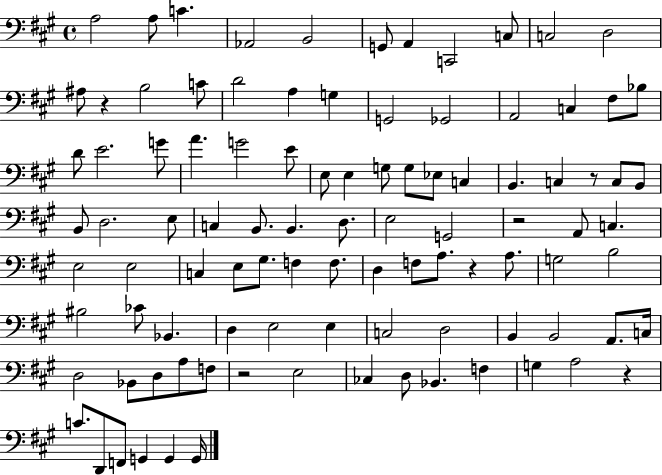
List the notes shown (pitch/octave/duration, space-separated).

A3/h A3/e C4/q. Ab2/h B2/h G2/e A2/q C2/h C3/e C3/h D3/h A#3/e R/q B3/h C4/e D4/h A3/q G3/q G2/h Gb2/h A2/h C3/q F#3/e Bb3/e D4/e E4/h. G4/e A4/q. G4/h E4/e E3/e E3/q G3/e G3/e Eb3/e C3/q B2/q. C3/q R/e C3/e B2/e B2/e D3/h. E3/e C3/q B2/e. B2/q. D3/e. E3/h G2/h R/h A2/e C3/q. E3/h E3/h C3/q E3/e G#3/e. F3/q F3/e. D3/q F3/e A3/e. R/q A3/e. G3/h B3/h B#3/h Cb4/e Bb2/q. D3/q E3/h E3/q C3/h D3/h B2/q B2/h A2/e. C3/s D3/h Bb2/e D3/e A3/e F3/e R/h E3/h Cb3/q D3/e Bb2/q. F3/q G3/q A3/h R/q C4/e. D2/e F2/e G2/q G2/q G2/s